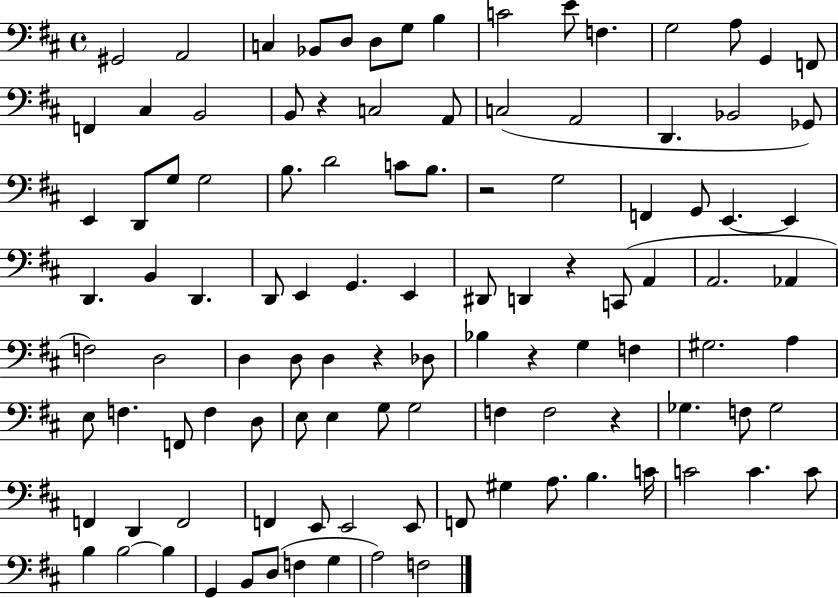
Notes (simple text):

G#2/h A2/h C3/q Bb2/e D3/e D3/e G3/e B3/q C4/h E4/e F3/q. G3/h A3/e G2/q F2/e F2/q C#3/q B2/h B2/e R/q C3/h A2/e C3/h A2/h D2/q. Bb2/h Gb2/e E2/q D2/e G3/e G3/h B3/e. D4/h C4/e B3/e. R/h G3/h F2/q G2/e E2/q. E2/q D2/q. B2/q D2/q. D2/e E2/q G2/q. E2/q D#2/e D2/q R/q C2/e A2/q A2/h. Ab2/q F3/h D3/h D3/q D3/e D3/q R/q Db3/e Bb3/q R/q G3/q F3/q G#3/h. A3/q E3/e F3/q. F2/e F3/q D3/e E3/e E3/q G3/e G3/h F3/q F3/h R/q Gb3/q. F3/e Gb3/h F2/q D2/q F2/h F2/q E2/e E2/h E2/e F2/e G#3/q A3/e. B3/q. C4/s C4/h C4/q. C4/e B3/q B3/h B3/q G2/q B2/e D3/e F3/q G3/q A3/h F3/h